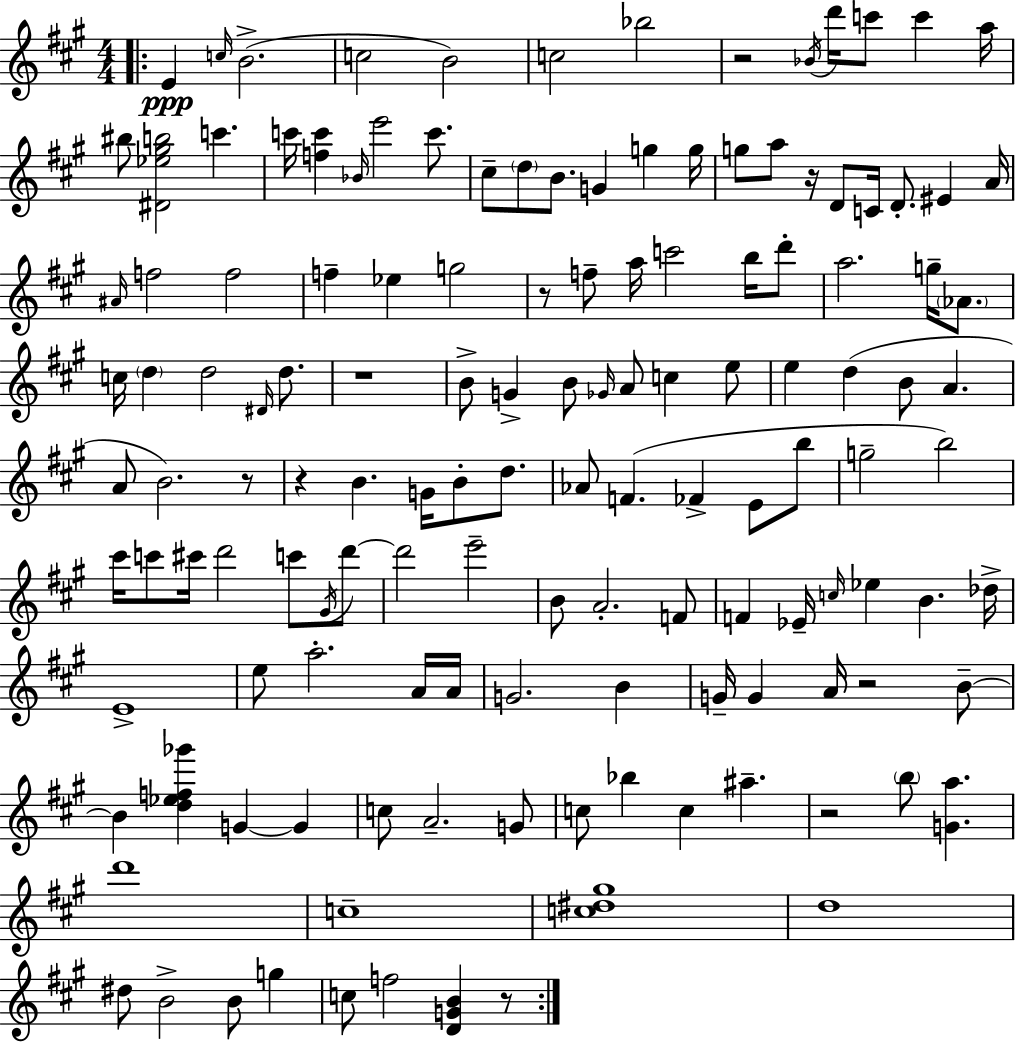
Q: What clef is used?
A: treble